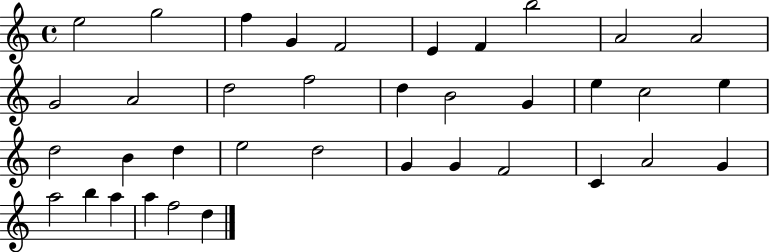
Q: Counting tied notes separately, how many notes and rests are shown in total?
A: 37